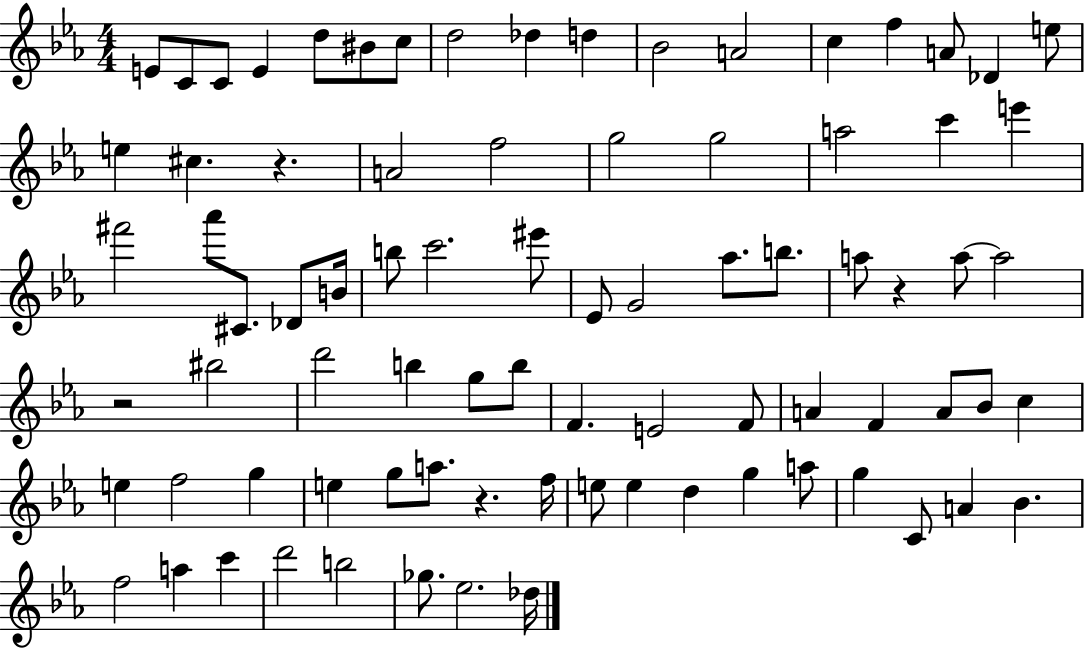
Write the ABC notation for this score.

X:1
T:
M:4/4
L:1/8
K:Eb
=E C C =E2 d ^B c | d4 _d2 =d2 | B4 =A4 | c2 f2 =A _D2 =e |
=e2 ^c3 z3 | =A4 f4 | g4 g4 | =a4 c'2 =e'2 |
^f'4 a' ^C3/2 _D =B/2 | =b c'6 ^e' | E G4 a3/2 =b3/2 | =a z2 =a- =a4 |
z4 ^b4 | d'4 =b2 g =b | F3 =E4 F | =A2 F2 =A B c2 |
=e2 f4 g2 | =e2 g =a3/2 z3 f/2 | =e =e2 d2 g2 =a | g2 C =A2 B3 |
f4 =a2 c'2 | d'4 =b4 | _g3/2 e6 _d/2 |]